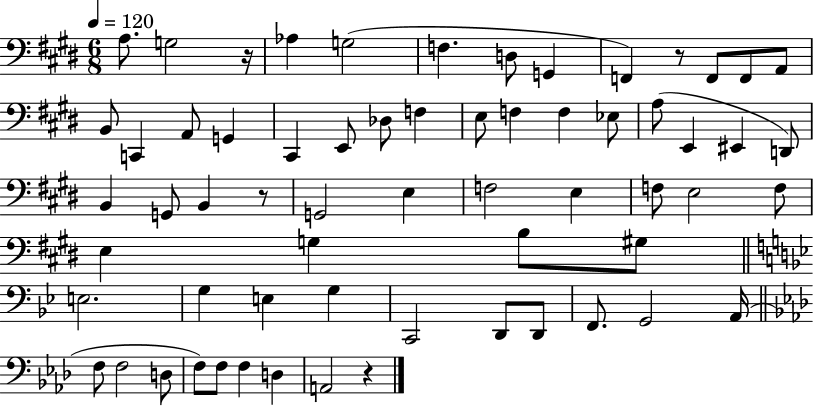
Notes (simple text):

A3/e. G3/h R/s Ab3/q G3/h F3/q. D3/e G2/q F2/q R/e F2/e F2/e A2/e B2/e C2/q A2/e G2/q C#2/q E2/e Db3/e F3/q E3/e F3/q F3/q Eb3/e A3/e E2/q E#2/q D2/e B2/q G2/e B2/q R/e G2/h E3/q F3/h E3/q F3/e E3/h F3/e E3/q G3/q B3/e G#3/e E3/h. G3/q E3/q G3/q C2/h D2/e D2/e F2/e. G2/h A2/s F3/e F3/h D3/e F3/e F3/e F3/q D3/q A2/h R/q